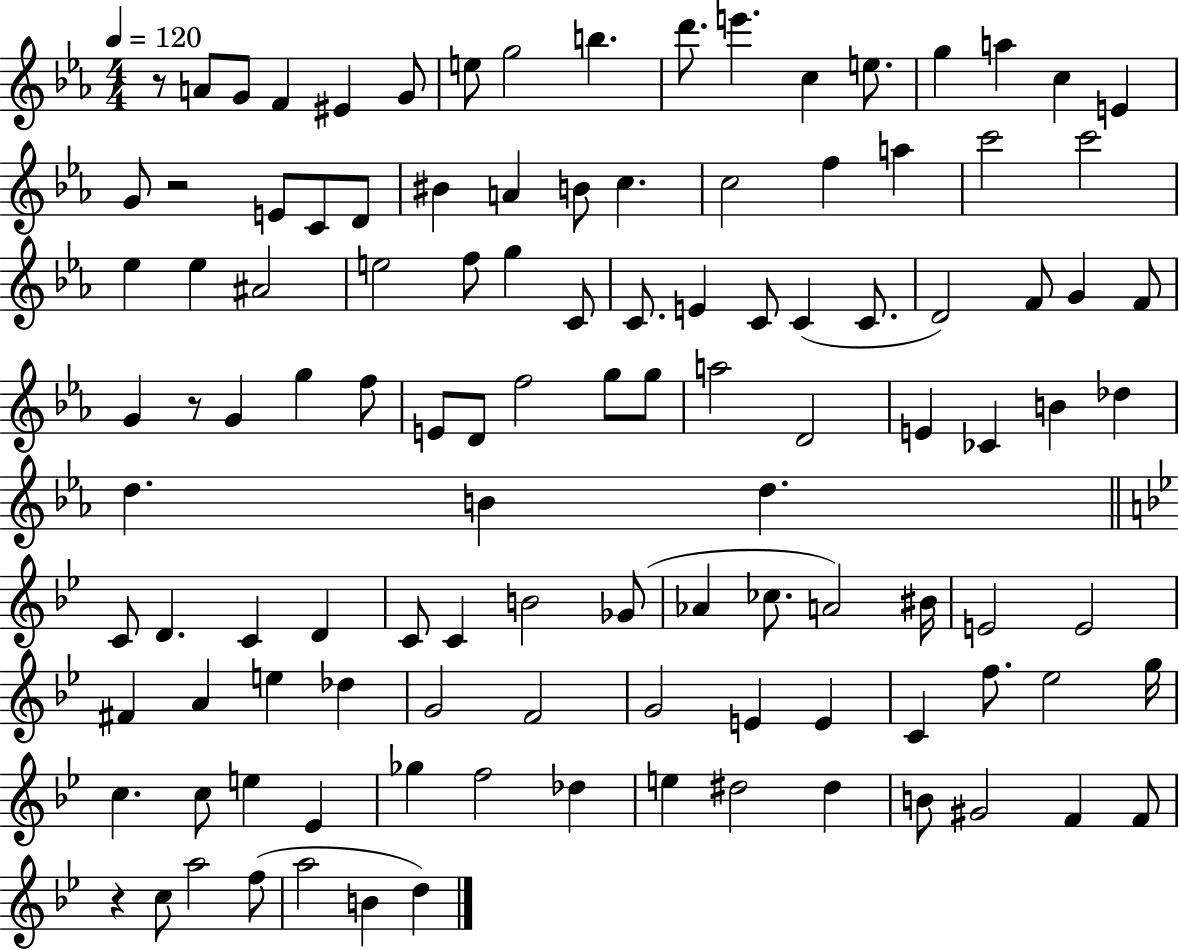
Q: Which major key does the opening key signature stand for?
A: Eb major